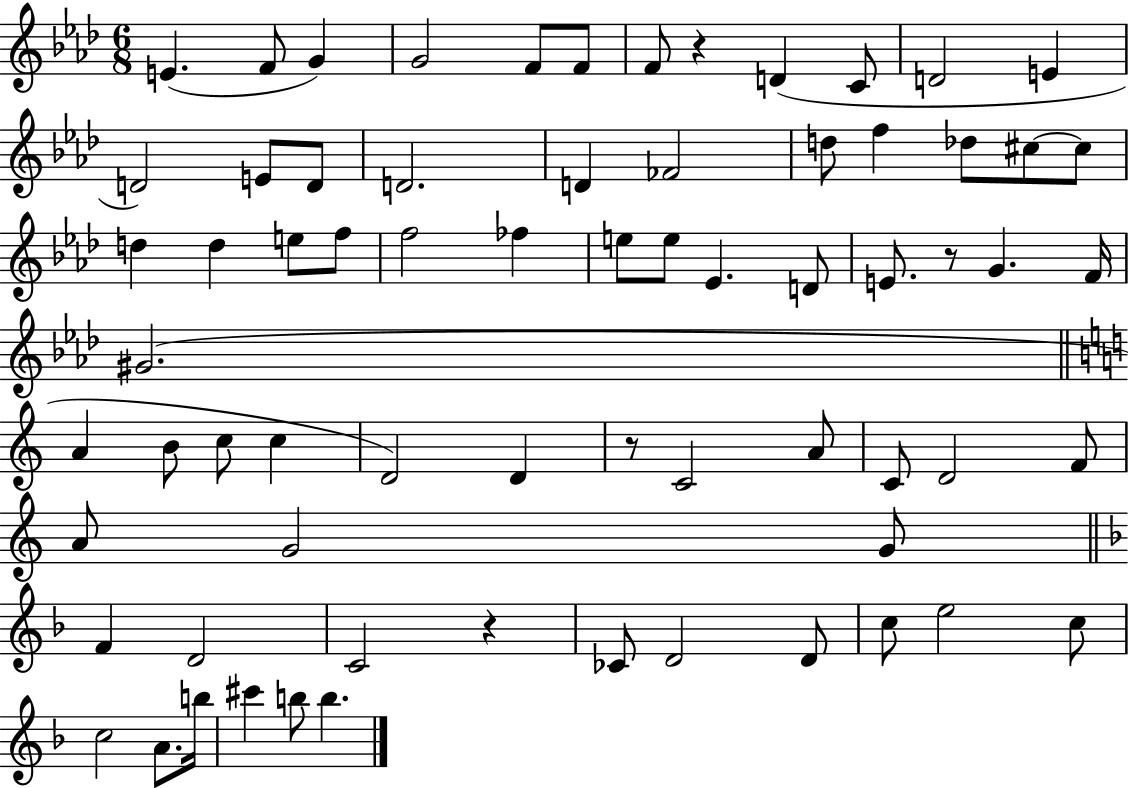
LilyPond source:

{
  \clef treble
  \numericTimeSignature
  \time 6/8
  \key aes \major
  e'4.( f'8 g'4) | g'2 f'8 f'8 | f'8 r4 d'4( c'8 | d'2 e'4 | \break d'2) e'8 d'8 | d'2. | d'4 fes'2 | d''8 f''4 des''8 cis''8~ cis''8 | \break d''4 d''4 e''8 f''8 | f''2 fes''4 | e''8 e''8 ees'4. d'8 | e'8. r8 g'4. f'16 | \break gis'2.( | \bar "||" \break \key c \major a'4 b'8 c''8 c''4 | d'2) d'4 | r8 c'2 a'8 | c'8 d'2 f'8 | \break a'8 g'2 g'8 | \bar "||" \break \key d \minor f'4 d'2 | c'2 r4 | ces'8 d'2 d'8 | c''8 e''2 c''8 | \break c''2 a'8. b''16 | cis'''4 b''8 b''4. | \bar "|."
}